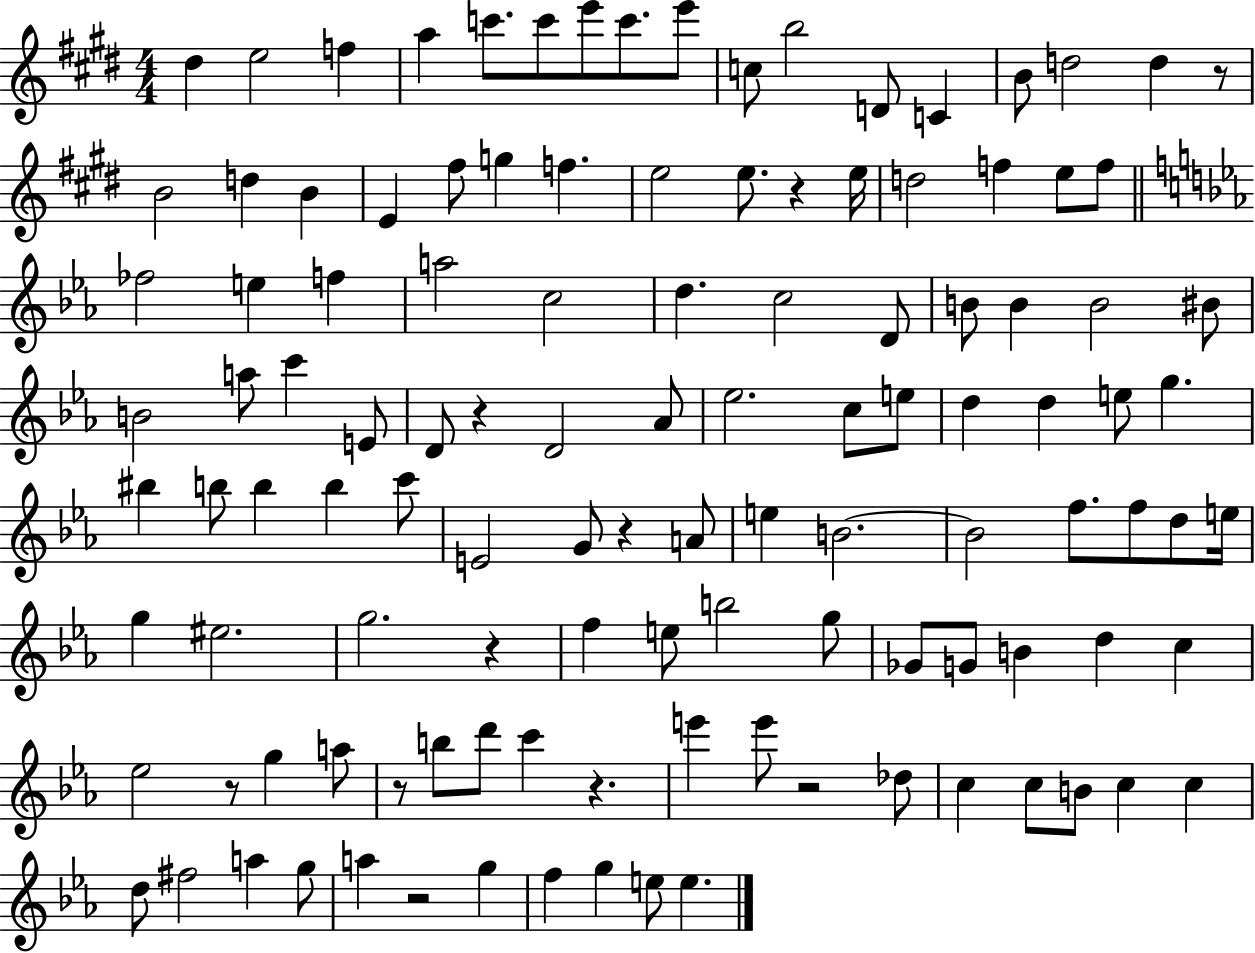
{
  \clef treble
  \numericTimeSignature
  \time 4/4
  \key e \major
  dis''4 e''2 f''4 | a''4 c'''8. c'''8 e'''8 c'''8. e'''8 | c''8 b''2 d'8 c'4 | b'8 d''2 d''4 r8 | \break b'2 d''4 b'4 | e'4 fis''8 g''4 f''4. | e''2 e''8. r4 e''16 | d''2 f''4 e''8 f''8 | \break \bar "||" \break \key c \minor fes''2 e''4 f''4 | a''2 c''2 | d''4. c''2 d'8 | b'8 b'4 b'2 bis'8 | \break b'2 a''8 c'''4 e'8 | d'8 r4 d'2 aes'8 | ees''2. c''8 e''8 | d''4 d''4 e''8 g''4. | \break bis''4 b''8 b''4 b''4 c'''8 | e'2 g'8 r4 a'8 | e''4 b'2.~ | b'2 f''8. f''8 d''8 e''16 | \break g''4 eis''2. | g''2. r4 | f''4 e''8 b''2 g''8 | ges'8 g'8 b'4 d''4 c''4 | \break ees''2 r8 g''4 a''8 | r8 b''8 d'''8 c'''4 r4. | e'''4 e'''8 r2 des''8 | c''4 c''8 b'8 c''4 c''4 | \break d''8 fis''2 a''4 g''8 | a''4 r2 g''4 | f''4 g''4 e''8 e''4. | \bar "|."
}